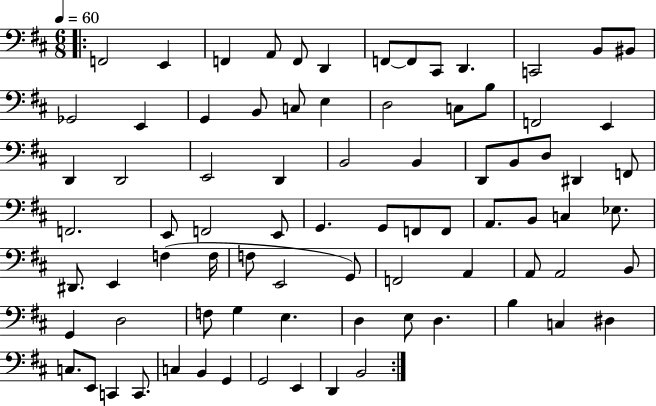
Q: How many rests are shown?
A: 0